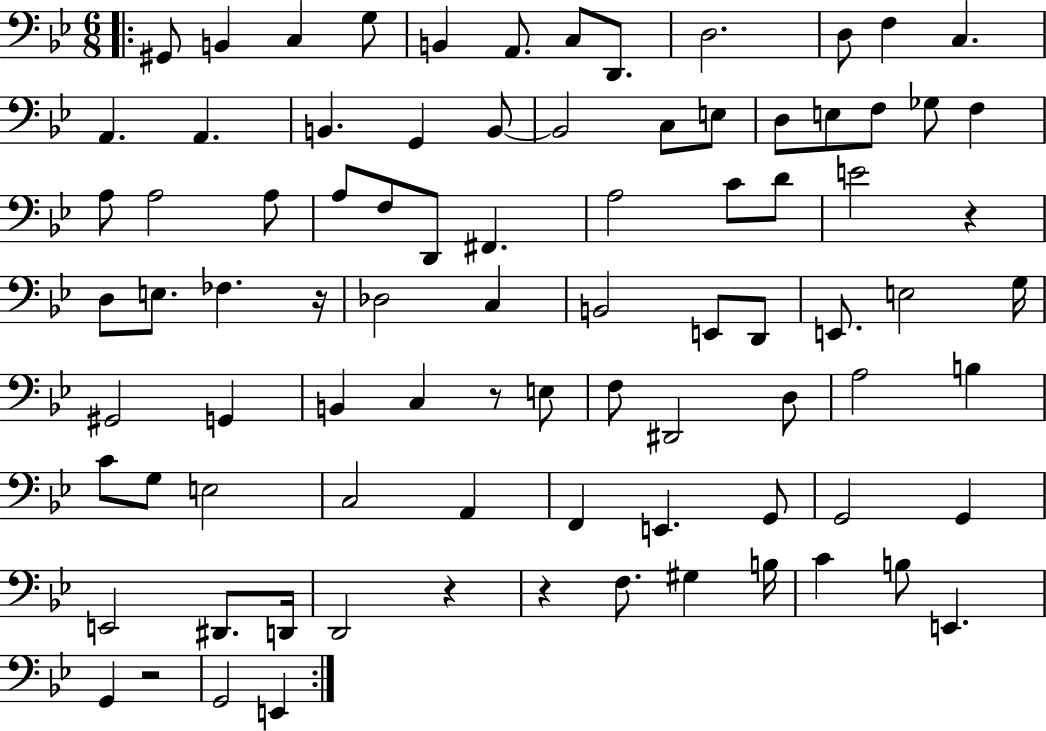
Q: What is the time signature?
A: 6/8